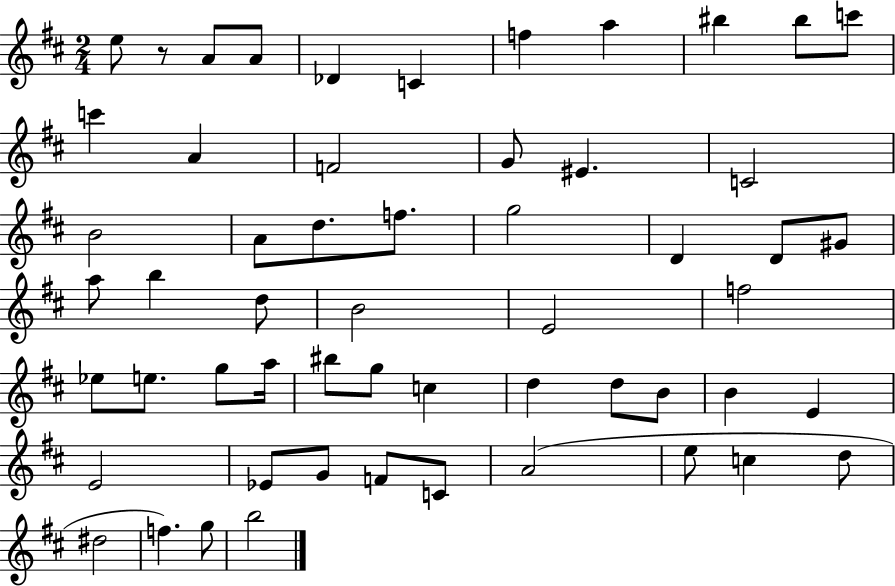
{
  \clef treble
  \numericTimeSignature
  \time 2/4
  \key d \major
  e''8 r8 a'8 a'8 | des'4 c'4 | f''4 a''4 | bis''4 bis''8 c'''8 | \break c'''4 a'4 | f'2 | g'8 eis'4. | c'2 | \break b'2 | a'8 d''8. f''8. | g''2 | d'4 d'8 gis'8 | \break a''8 b''4 d''8 | b'2 | e'2 | f''2 | \break ees''8 e''8. g''8 a''16 | bis''8 g''8 c''4 | d''4 d''8 b'8 | b'4 e'4 | \break e'2 | ees'8 g'8 f'8 c'8 | a'2( | e''8 c''4 d''8 | \break dis''2 | f''4.) g''8 | b''2 | \bar "|."
}